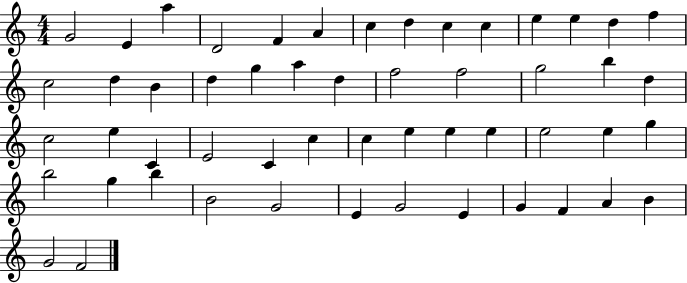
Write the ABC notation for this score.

X:1
T:
M:4/4
L:1/8
K:C
G4 E2 a2 | D4 F2 A2 | c2 d2 c2 c2 | e2 e2 d2 f2 |
c4 d2 B2 | d2 g2 a2 d2 | f4 f4 | g4 b2 d2 |
c4 e2 C2 | E4 C2 c2 | c2 e2 e2 e2 | e4 e2 g2 |
b4 g2 b2 | B4 G4 | E2 G4 E2 | G2 F2 A2 B2 |
G4 F4 |]